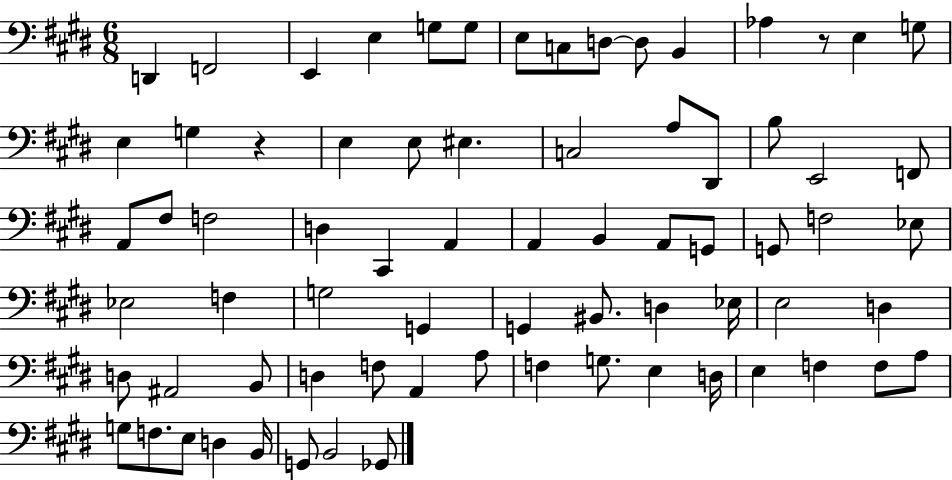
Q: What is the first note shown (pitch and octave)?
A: D2